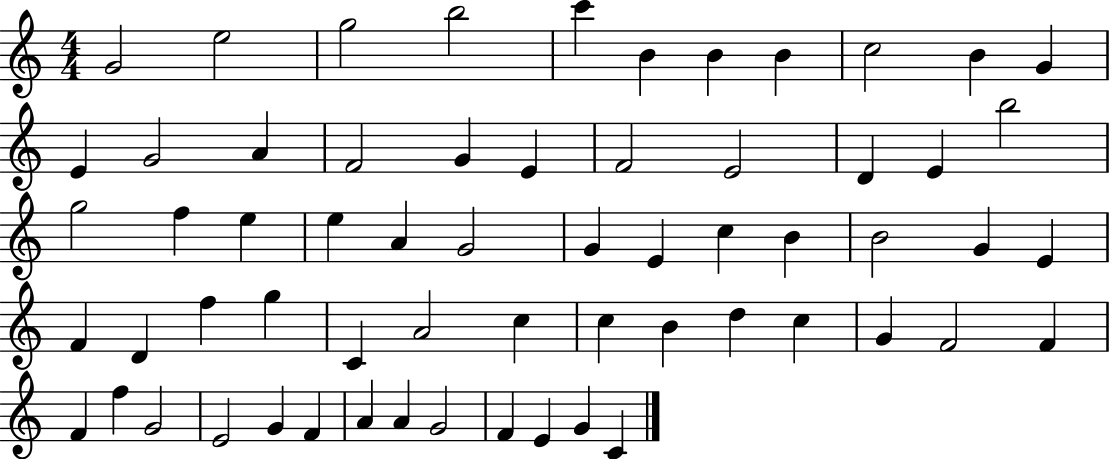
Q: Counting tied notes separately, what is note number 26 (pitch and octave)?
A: E5